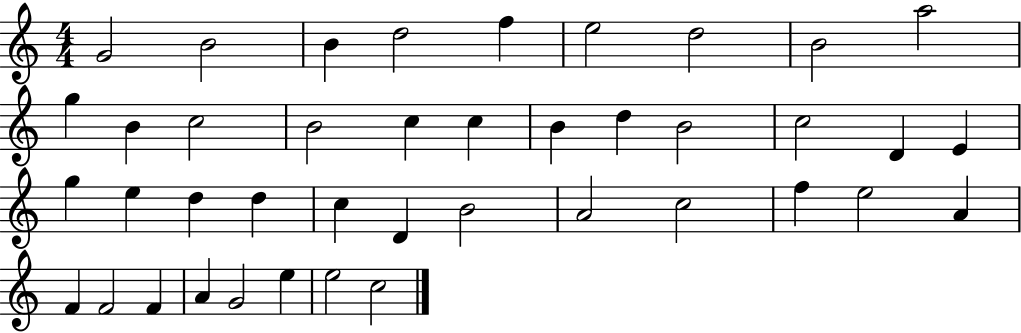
X:1
T:
M:4/4
L:1/8
K:C
G4 B4 | B2 d4 f2 | e4 d4 | B4 a4 |
g2 B2 c4 | B4 c2 c2 | B2 d2 B4 | c4 D2 E2 |
g2 e2 d2 d2 | c2 D2 B4 | A4 c4 | f2 e4 A2 |
F2 F4 F2 | A2 G4 e2 | e4 c4 |]